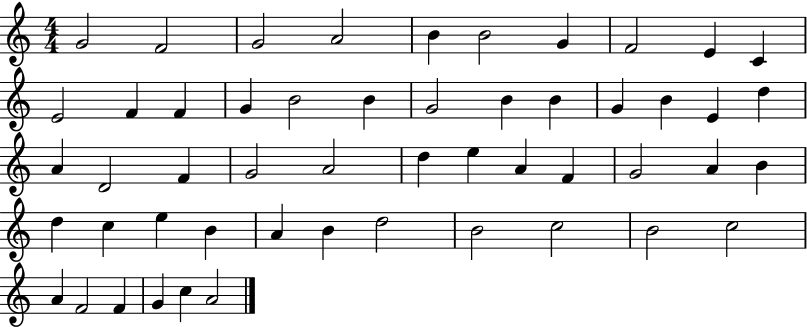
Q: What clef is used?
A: treble